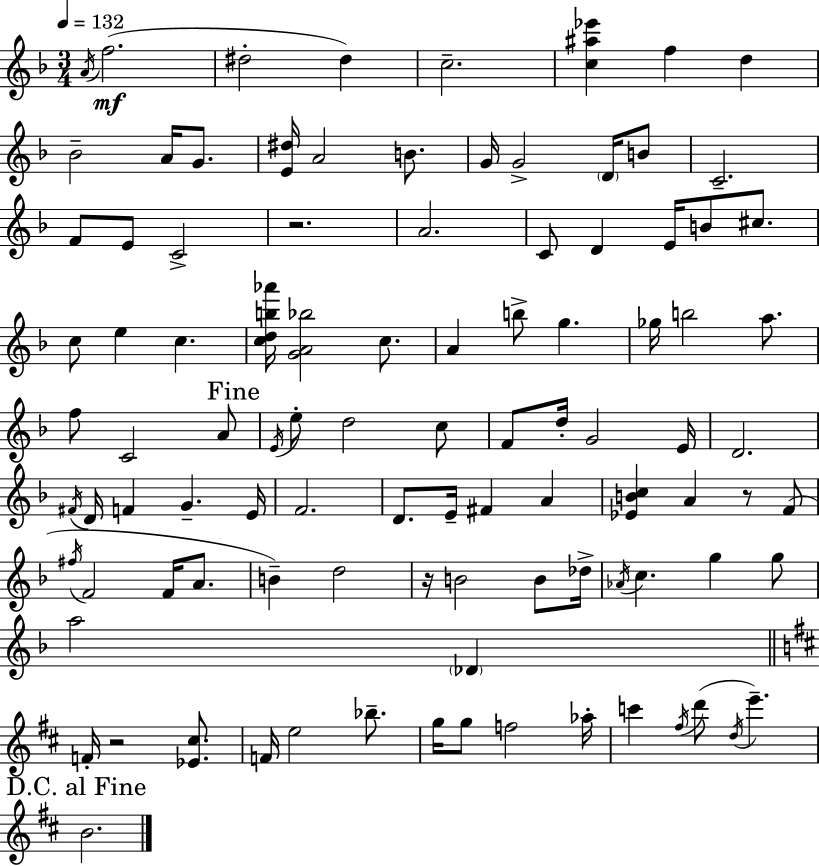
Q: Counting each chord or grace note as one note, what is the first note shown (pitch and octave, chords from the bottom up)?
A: A4